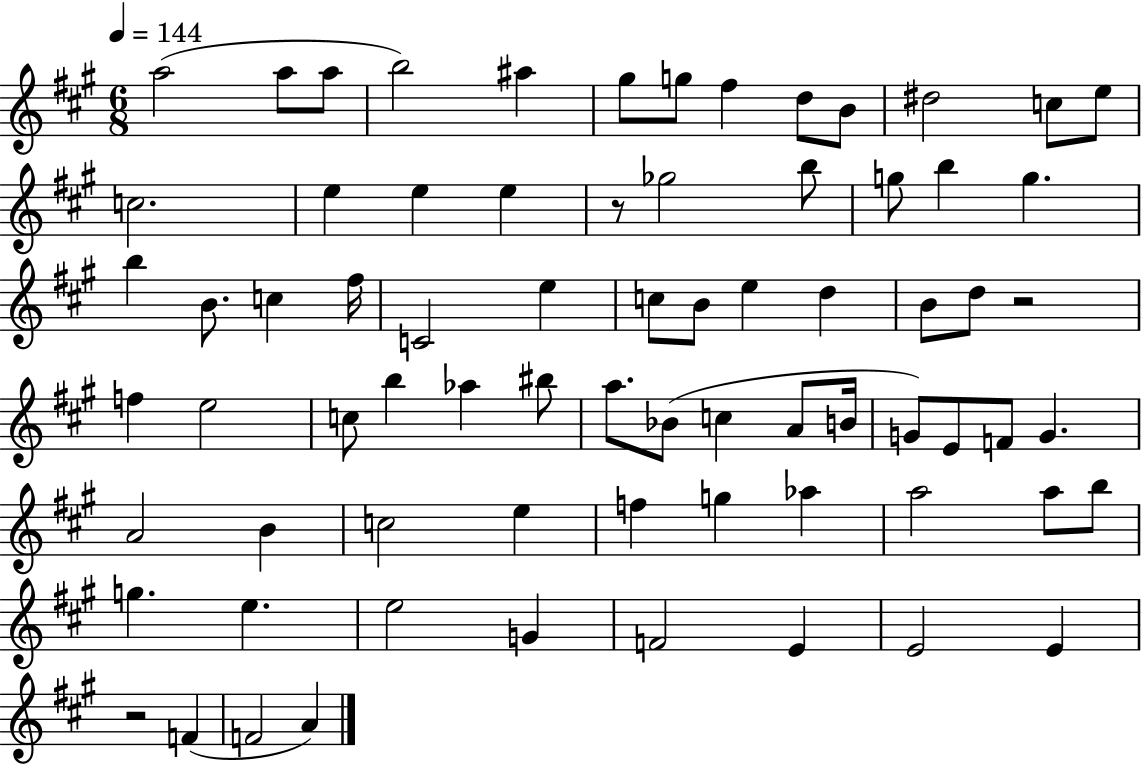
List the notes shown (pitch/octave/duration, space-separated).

A5/h A5/e A5/e B5/h A#5/q G#5/e G5/e F#5/q D5/e B4/e D#5/h C5/e E5/e C5/h. E5/q E5/q E5/q R/e Gb5/h B5/e G5/e B5/q G5/q. B5/q B4/e. C5/q F#5/s C4/h E5/q C5/e B4/e E5/q D5/q B4/e D5/e R/h F5/q E5/h C5/e B5/q Ab5/q B#5/e A5/e. Bb4/e C5/q A4/e B4/s G4/e E4/e F4/e G4/q. A4/h B4/q C5/h E5/q F5/q G5/q Ab5/q A5/h A5/e B5/e G5/q. E5/q. E5/h G4/q F4/h E4/q E4/h E4/q R/h F4/q F4/h A4/q